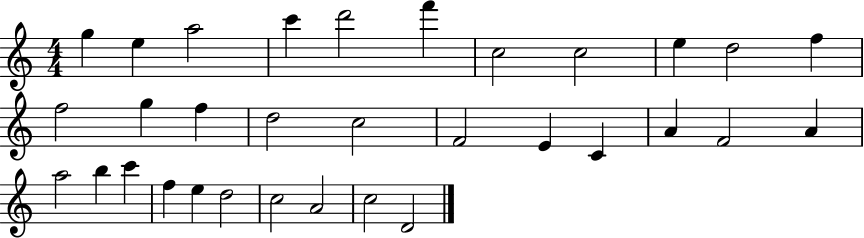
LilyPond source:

{
  \clef treble
  \numericTimeSignature
  \time 4/4
  \key c \major
  g''4 e''4 a''2 | c'''4 d'''2 f'''4 | c''2 c''2 | e''4 d''2 f''4 | \break f''2 g''4 f''4 | d''2 c''2 | f'2 e'4 c'4 | a'4 f'2 a'4 | \break a''2 b''4 c'''4 | f''4 e''4 d''2 | c''2 a'2 | c''2 d'2 | \break \bar "|."
}